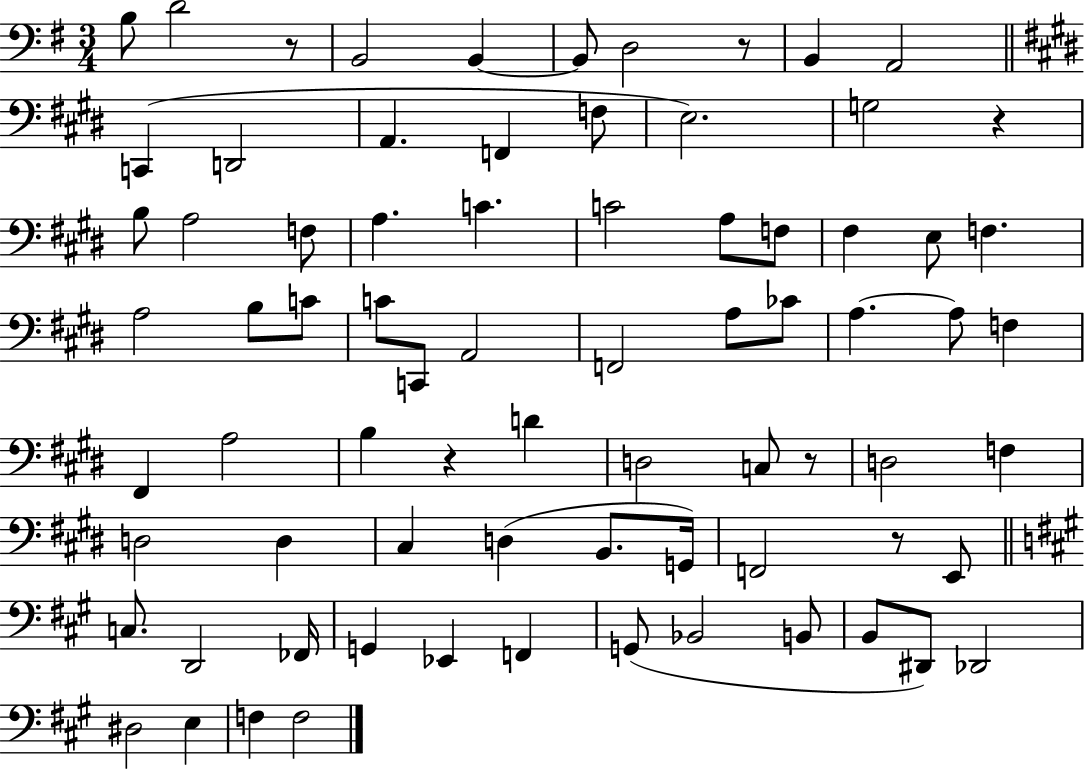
X:1
T:
M:3/4
L:1/8
K:G clef=bass
B, D4 z | B,,4 B,,2- | B,, D,4 z | B,,2 A,,4 ||
K:E clef=bass
(=C,,2 =D,,4 | A,,3 =F,,2 =F, | E,6) | =G,4 z2 |
B, A,4 =F, | A,3 =C3 | =C4 A, =F, | F,2 E, =F,3 |
A,4 B, =C | =C =C,, A,,4 | =F,,4 A, _C | A,3- A, =F,2 |
F,,2 A,4 | B,2 z2 =D2 | =D,4 =C, z | =D,4 =F,2 |
=D,4 =D,2 | C,2 (=D,2 B,,3/2 =G,,/2) | =F,,4 z E,, ||
K:A clef=bass
=C,3/2 D,,4 _F,,/2 | =G,,2 _E,,2 =F,,2 | (=G,, _B,,4 =B,, | B,, ^D,,) _D,,4 |
^D,4 E,2 | =F,2 =F,4 |]